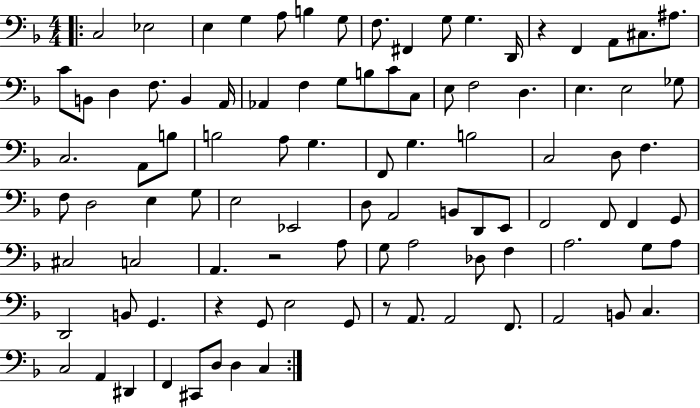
C3/h Eb3/h E3/q G3/q A3/e B3/q G3/e F3/e. F#2/q G3/e G3/q. D2/s R/q F2/q A2/e C#3/e. A#3/e. C4/e B2/e D3/q F3/e. B2/q A2/s Ab2/q F3/q G3/e B3/e C4/e C3/e E3/e F3/h D3/q. E3/q. E3/h Gb3/e C3/h. A2/e B3/e B3/h A3/e G3/q. F2/e G3/q. B3/h C3/h D3/e F3/q. F3/e D3/h E3/q G3/e E3/h Eb2/h D3/e A2/h B2/e D2/e E2/e F2/h F2/e F2/q G2/e C#3/h C3/h A2/q. R/h A3/e G3/e A3/h Db3/e F3/q A3/h. G3/e A3/e D2/h B2/e G2/q. R/q G2/e E3/h G2/e R/e A2/e. A2/h F2/e. A2/h B2/e C3/q. C3/h A2/q D#2/q F2/q C#2/e D3/e D3/q C3/q